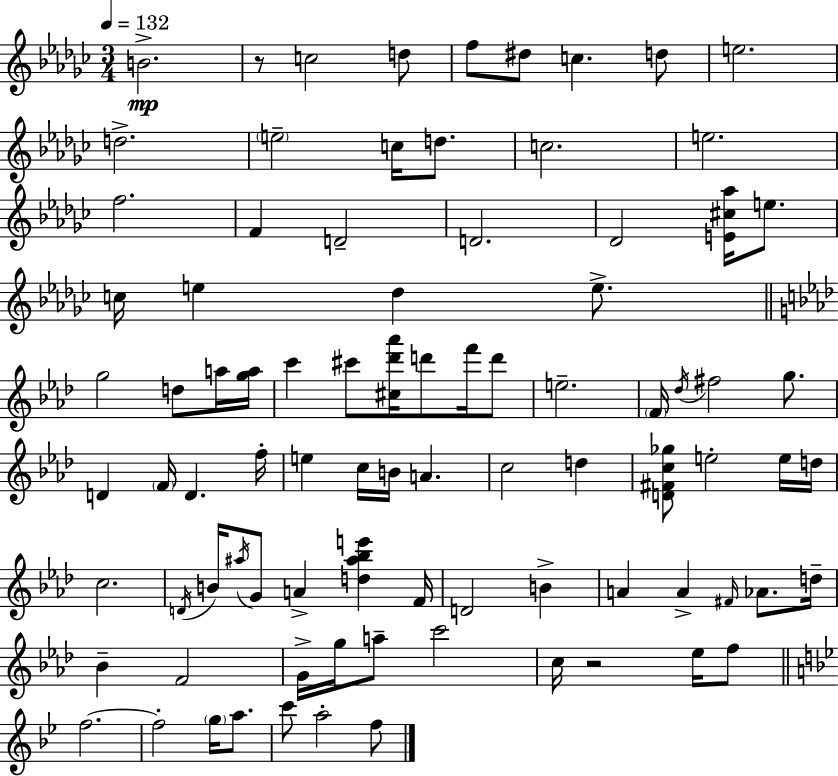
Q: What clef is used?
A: treble